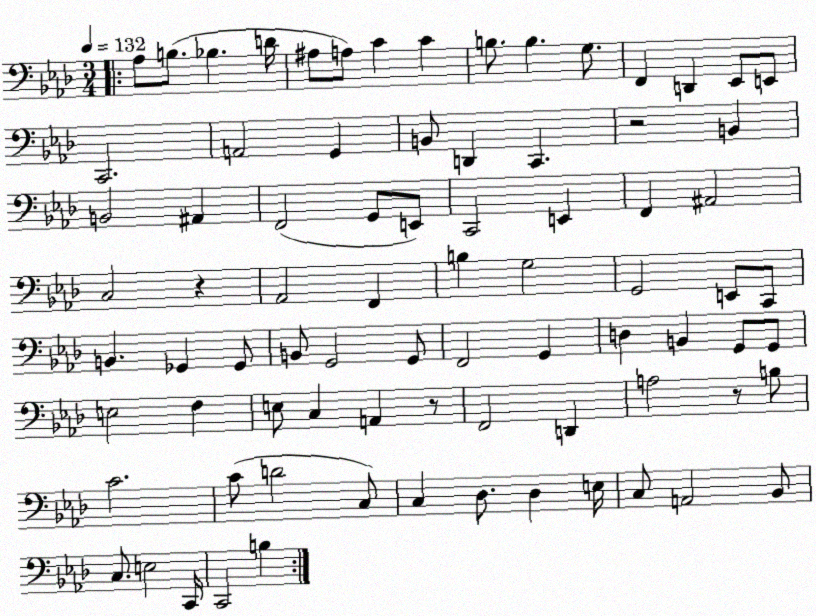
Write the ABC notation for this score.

X:1
T:
M:3/4
L:1/8
Q:1/4=132
K:Ab clef=bass
|: A, (=B,3/2 _B,3 =D/2 | ^A, =A,) C2 C2 | =B,3/2 =B,3 G,3/2 | F,,2 =D,,2 E,, =E,, |
C,,6 | =A,,4 G,,2 | =B,, =D,,2 C,,3 | z4 =B,,2 |
=B,,4 ^A,,2 | (F,,4 G,, =E,,) | C,,4 =E,,2 | F,,2 ^A,,4 |
C,4 z2 | A,,4 F,,2 | =B,2 G,4 | G,,4 =E,, C,, |
=B,,3 _G,,2 _G,, | =B,, G,,4 G,, | F,,4 G,,2 | =D,2 =B,,2 G,, G,, |
=E,4 F,2 | =E, C,2 =A,,2 z | F,,4 =D,,2 | =A,4 z =B, |
C6 | (C =D4 C,) | C,2 D,3/2 D,2 =E,/2 | C, =A,,4 B,, |
C,3/2 =E,4 C,,/2 | C,,4 =B,2 :|